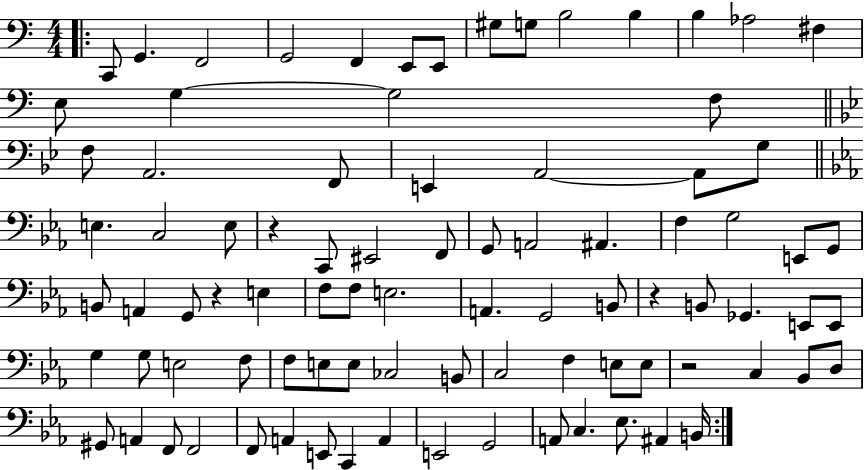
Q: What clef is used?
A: bass